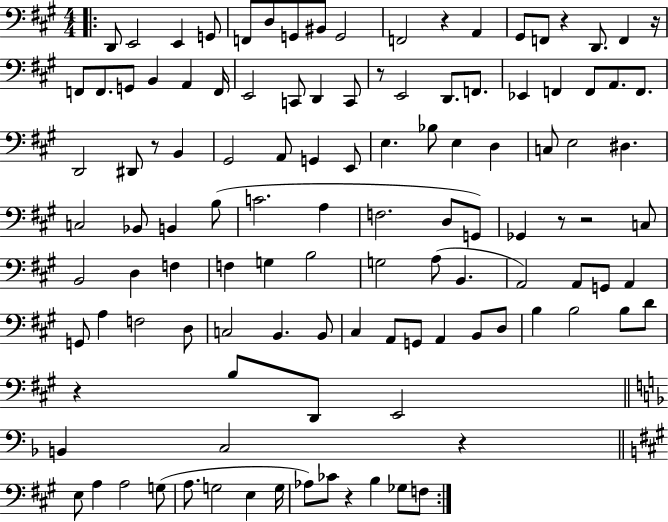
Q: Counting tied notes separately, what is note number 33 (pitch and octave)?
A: F2